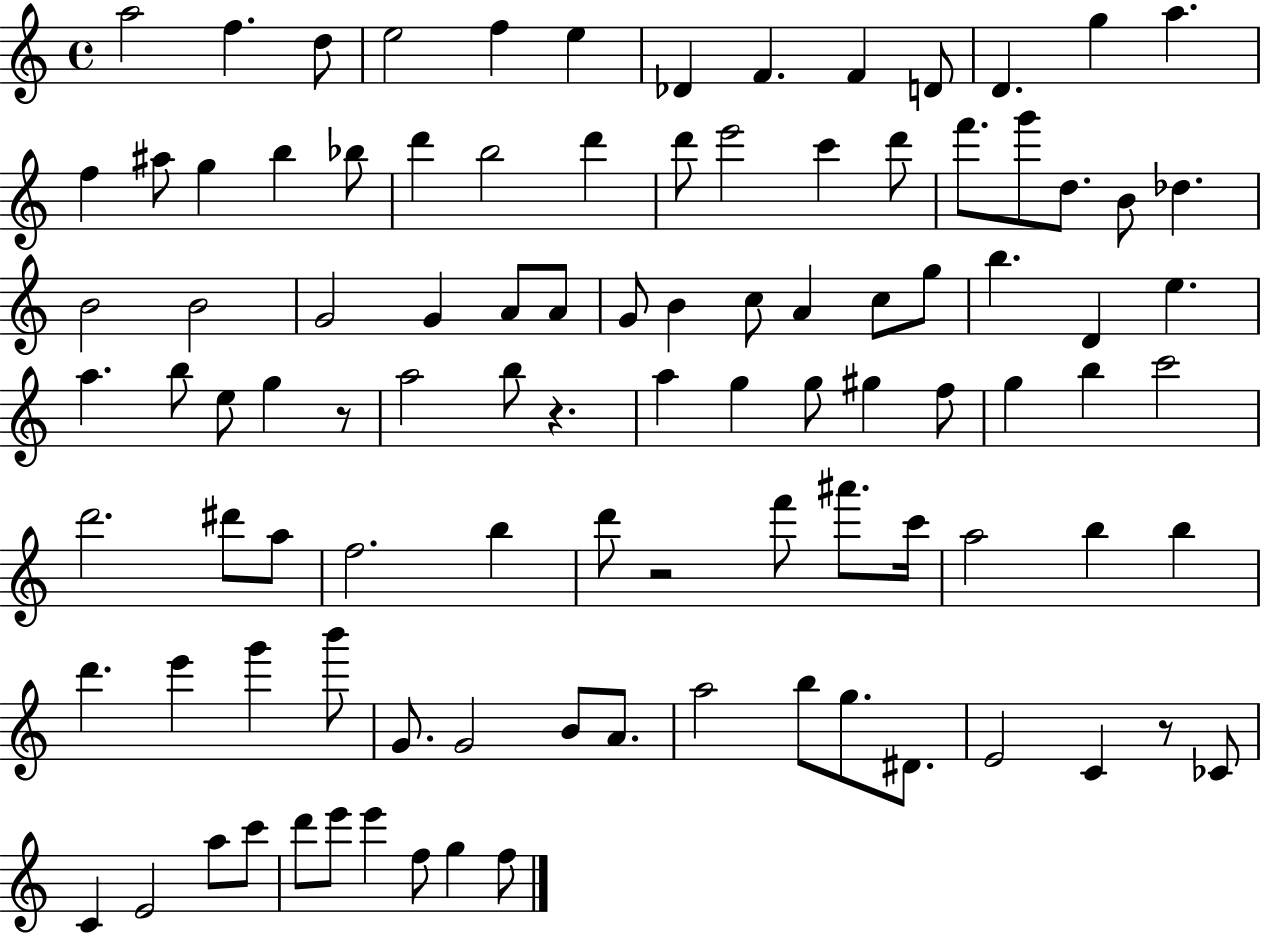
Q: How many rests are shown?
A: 4